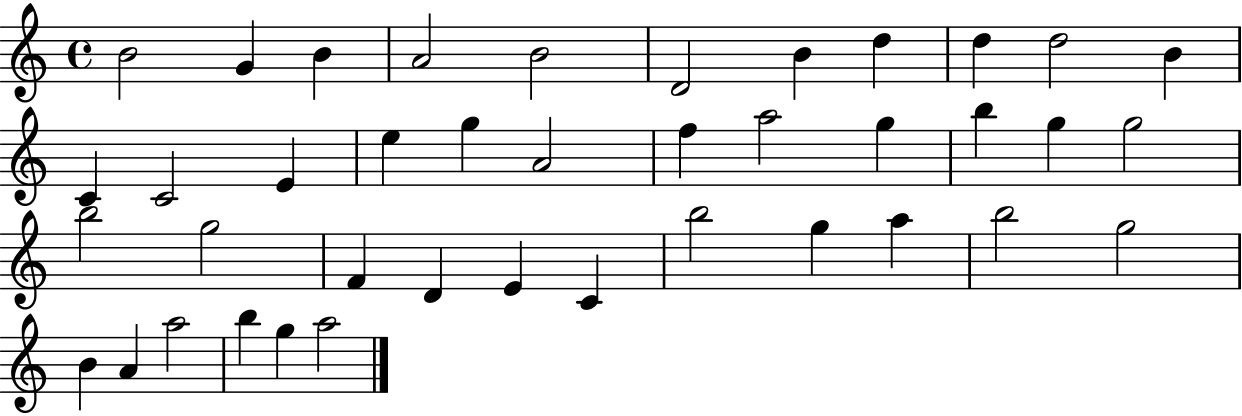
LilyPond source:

{
  \clef treble
  \time 4/4
  \defaultTimeSignature
  \key c \major
  b'2 g'4 b'4 | a'2 b'2 | d'2 b'4 d''4 | d''4 d''2 b'4 | \break c'4 c'2 e'4 | e''4 g''4 a'2 | f''4 a''2 g''4 | b''4 g''4 g''2 | \break b''2 g''2 | f'4 d'4 e'4 c'4 | b''2 g''4 a''4 | b''2 g''2 | \break b'4 a'4 a''2 | b''4 g''4 a''2 | \bar "|."
}